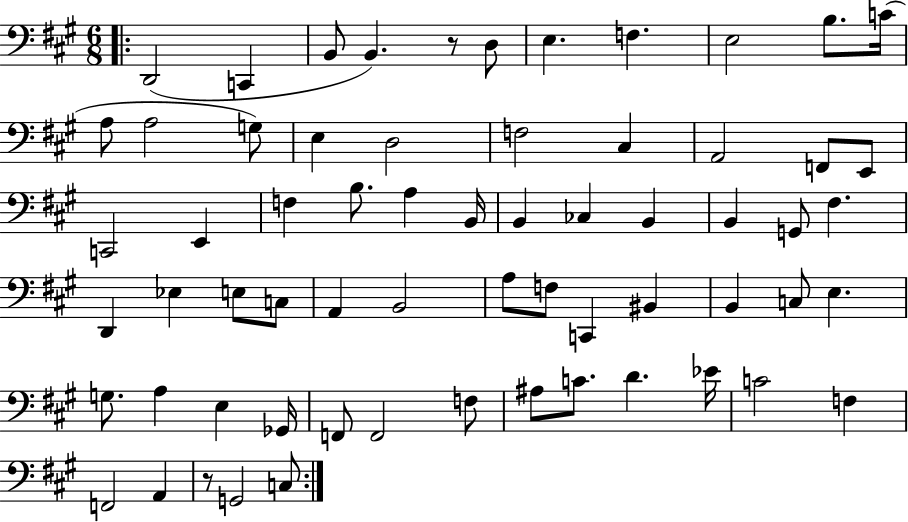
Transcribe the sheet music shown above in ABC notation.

X:1
T:
M:6/8
L:1/8
K:A clef=bass
|: (D,,4 =C,,2 | B,, B,,3) z D, | E,3 =F,3 | E,4 B,3/2 (=C/2 |
A, A,4 =G,) | E,2 D,4 | =F,4 C,2 | A,,4 =F,, E,, |
=C,,4 E,,2 | =F,2 B,3/2 A,2 B,,/2 | B,,2 _C,2 B,,2 | B,,2 =G,, F,3 |
D,,2 _E,2 =E, =C, | A,,2 B,,4 | A, =F, =C,,2 ^B,,2 | B,,2 =C, E,3 |
=G,3/2 A,2 E,2 _G,,/2 | =F,, =F,,4 =F, | ^A, =C3/2 D3 _E/2 | =C4 =F,2 |
=F,,4 A,,2 | z =G,,4 =C, :|